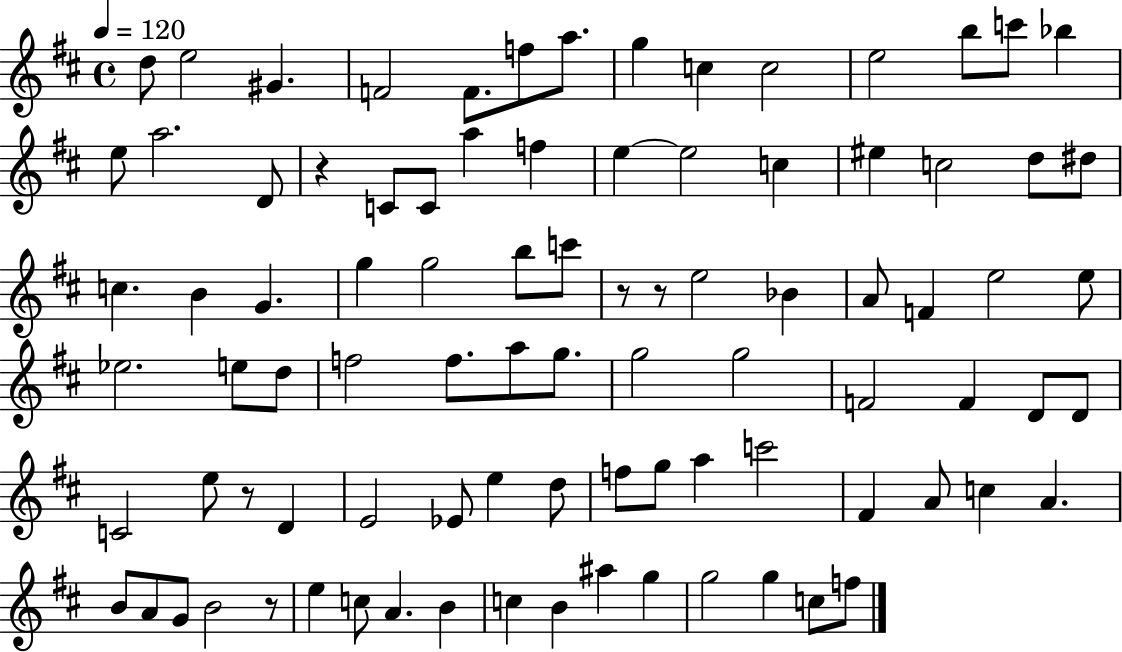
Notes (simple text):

D5/e E5/h G#4/q. F4/h F4/e. F5/e A5/e. G5/q C5/q C5/h E5/h B5/e C6/e Bb5/q E5/e A5/h. D4/e R/q C4/e C4/e A5/q F5/q E5/q E5/h C5/q E#5/q C5/h D5/e D#5/e C5/q. B4/q G4/q. G5/q G5/h B5/e C6/e R/e R/e E5/h Bb4/q A4/e F4/q E5/h E5/e Eb5/h. E5/e D5/e F5/h F5/e. A5/e G5/e. G5/h G5/h F4/h F4/q D4/e D4/e C4/h E5/e R/e D4/q E4/h Eb4/e E5/q D5/e F5/e G5/e A5/q C6/h F#4/q A4/e C5/q A4/q. B4/e A4/e G4/e B4/h R/e E5/q C5/e A4/q. B4/q C5/q B4/q A#5/q G5/q G5/h G5/q C5/e F5/e